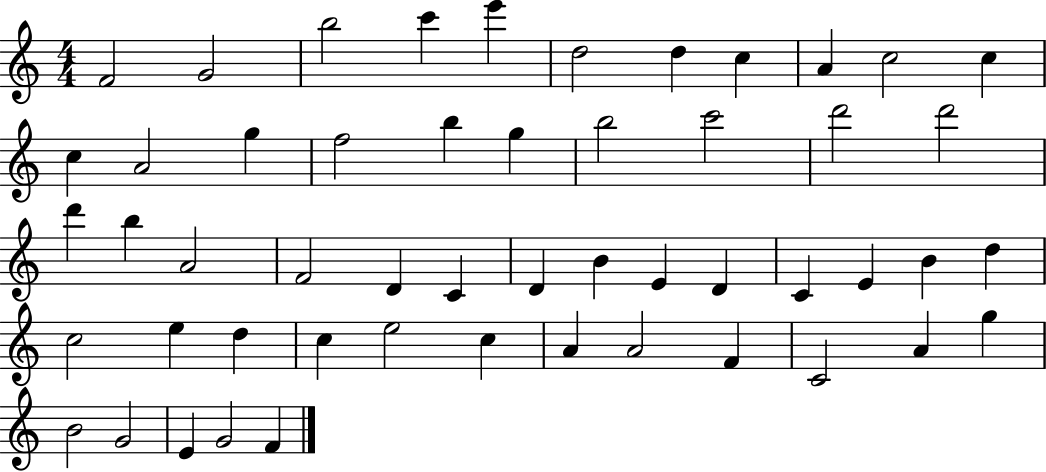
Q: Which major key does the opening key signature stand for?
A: C major